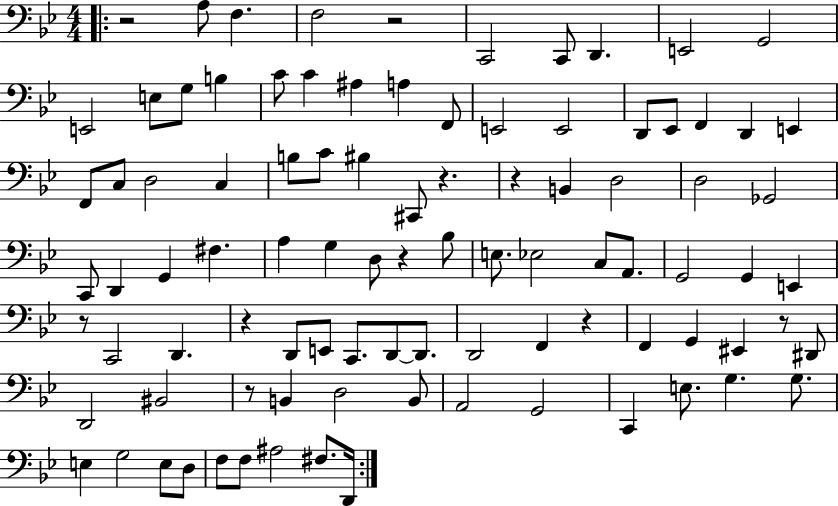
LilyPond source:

{
  \clef bass
  \numericTimeSignature
  \time 4/4
  \key bes \major
  \repeat volta 2 { \bar ".|:" r2 a8 f4. | f2 r2 | c,2 c,8 d,4. | e,2 g,2 | \break e,2 e8 g8 b4 | c'8 c'4 ais4 a4 f,8 | e,2 e,2 | d,8 ees,8 f,4 d,4 e,4 | \break f,8 c8 d2 c4 | b8 c'8 bis4 cis,8 r4. | r4 b,4 d2 | d2 ges,2 | \break c,8 d,4 g,4 fis4. | a4 g4 d8 r4 bes8 | e8. ees2 c8 a,8. | g,2 g,4 e,4 | \break r8 c,2 d,4. | r4 d,8 e,8 c,8. d,8~ d,8. | d,2 f,4 r4 | f,4 g,4 eis,4 r8 dis,8 | \break d,2 bis,2 | r8 b,4 d2 b,8 | a,2 g,2 | c,4 e8. g4. g8. | \break e4 g2 e8 d8 | f8 f8 ais2 fis8. d,16 | }
}